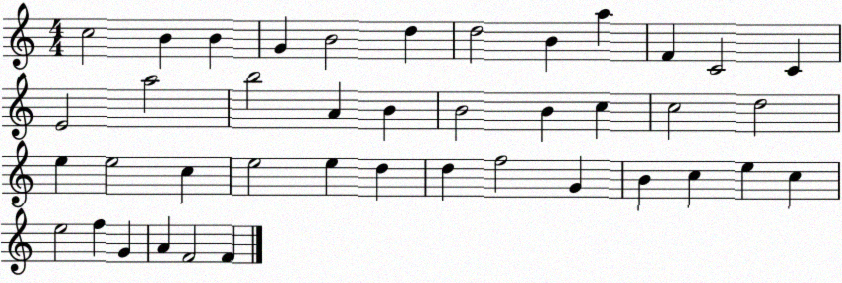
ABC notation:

X:1
T:
M:4/4
L:1/8
K:C
c4 B2 B2 | G2 B4 d2 | d4 B2 a2 | F2 C4 C2 |
E4 a4 | b4 A2 B2 | B4 B2 c2 | c4 d4 |
e2 e4 c2 | e4 e2 d2 | d2 f4 G2 | B2 c2 e2 c2 |
e4 f2 G2 | A2 F4 F2 |]